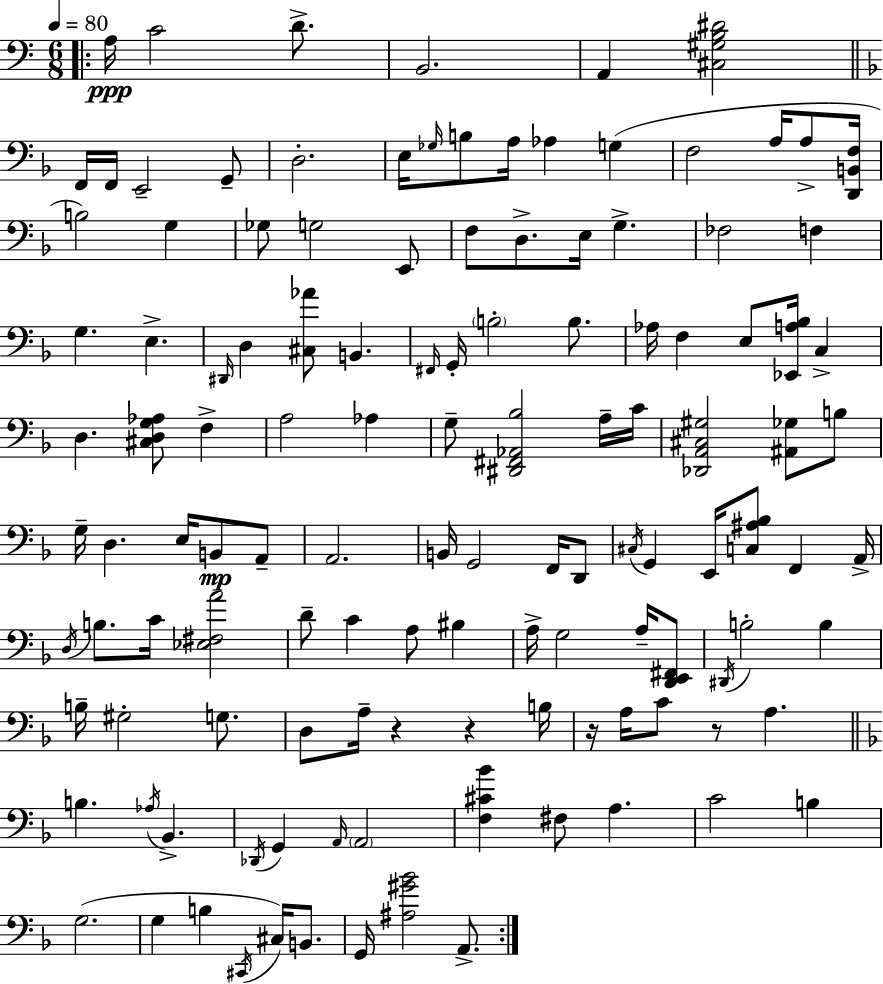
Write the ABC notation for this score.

X:1
T:
M:6/8
L:1/8
Q:1/4=80
K:Am clef=bass
|: !ppp!A,/2 C4 !accent!D3/2 | B,,6 | A,,2 [^C,^G,B,^D]4 ||
K:F clef=bass
F,,/2 F,,/2 !tenuto!E,,4 !tenuto!G,, | .D,6 | E,/2 {_G,/2} =B, A,/2 _A,2 (=G,2 | F,4 A,/2 !accent!A, [D,,=B,,F,]/2 |
=B,4) G,2 | _G, =G,4 E,, | F, !accent!D,3/2 E,/2 !accent!G,3 | _F,4 =F,2 |
G,3 !accent!E,3 | {^D,,/2} =D,2 [^C,_A] =B,,3 | {^F,,/2} .G,,/2 .=B,4 =B,3/2 | _A,/2 F,2 E, [_E,,=A,B,]/2 !accent!C,2 |
D,3 [^C,D,G,_A,] !accent!F,2 | A,4 _A,2 | !tenuto!G, [^D,,^F,,_A,,B,]4 !tenuto!=A,/2 C/2 | [_D,,A,,^C,^G,]4 [^A,,_G,] =B, |
!tenuto!G,/2 D,3 E,/2 !mp!=B,, !tenuto!A,, | A,,6 | =B,,/2 G,,4 F,,/2 D,, | {/^C,/2} G,,2 E,,/2 [=C,^A,B,] F,,2 !accent!=A,,/2 |
{/D,/2} =B,3/2 C/2 [_E,^F,A]4 | !tenuto!D C2 A, ^B,2 | !accent!A,/2 G,4 !tenuto!A,/2 [D,,E,,^F,,] | {/^D,,/2} .=B,4 =B,2 |
!tenuto!=B,/2 .^G,4 =G,3/2 | D, !tenuto!A,/2 z2 z2 =B,/2 | z/2 A,/2 C z A,3 ||
K:F clef=bass
=B,3 {/_A,/2} !accent!_B,,3 | {/_D,,/2} G,,2 {A,,/2} A,,4 | [F,^CB]2 ^F, A,3 | C4 =B,2 |
(G,6 | G,2 =B,2 {/^C,,/2} ^C,/2) =B,,3/2 | G,,/2 [^A,^GB]4 !accent!=A,,3/2 :|